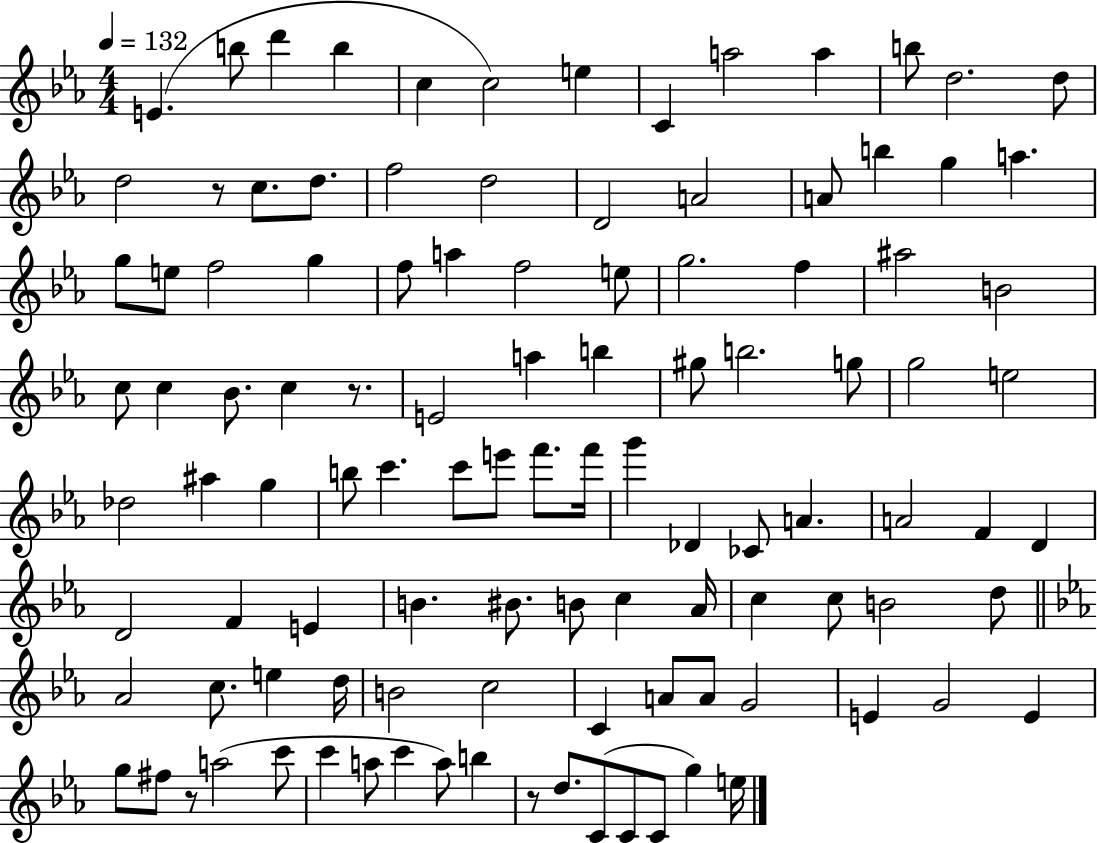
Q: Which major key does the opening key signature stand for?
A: Eb major